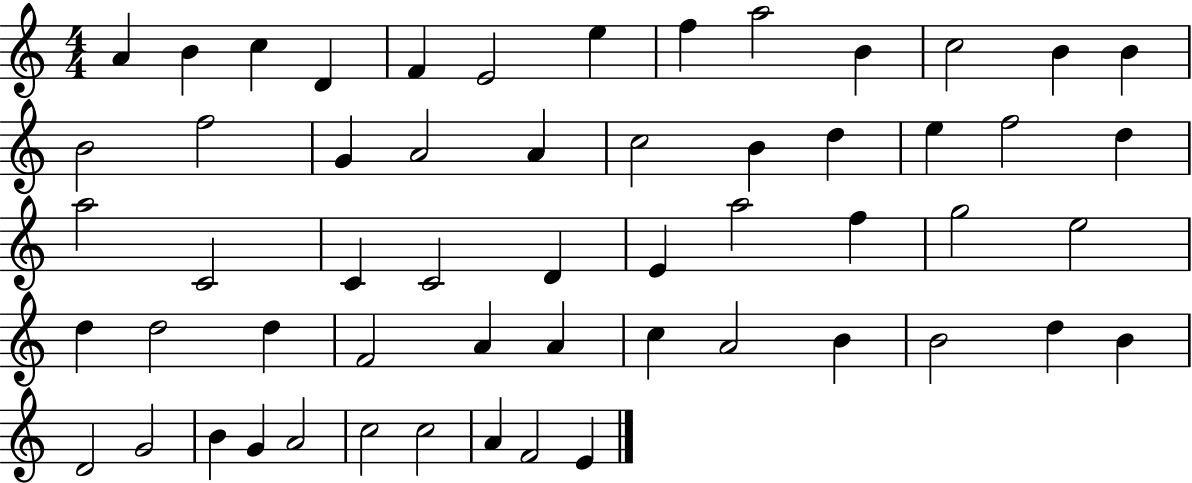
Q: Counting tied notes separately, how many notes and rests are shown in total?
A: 56